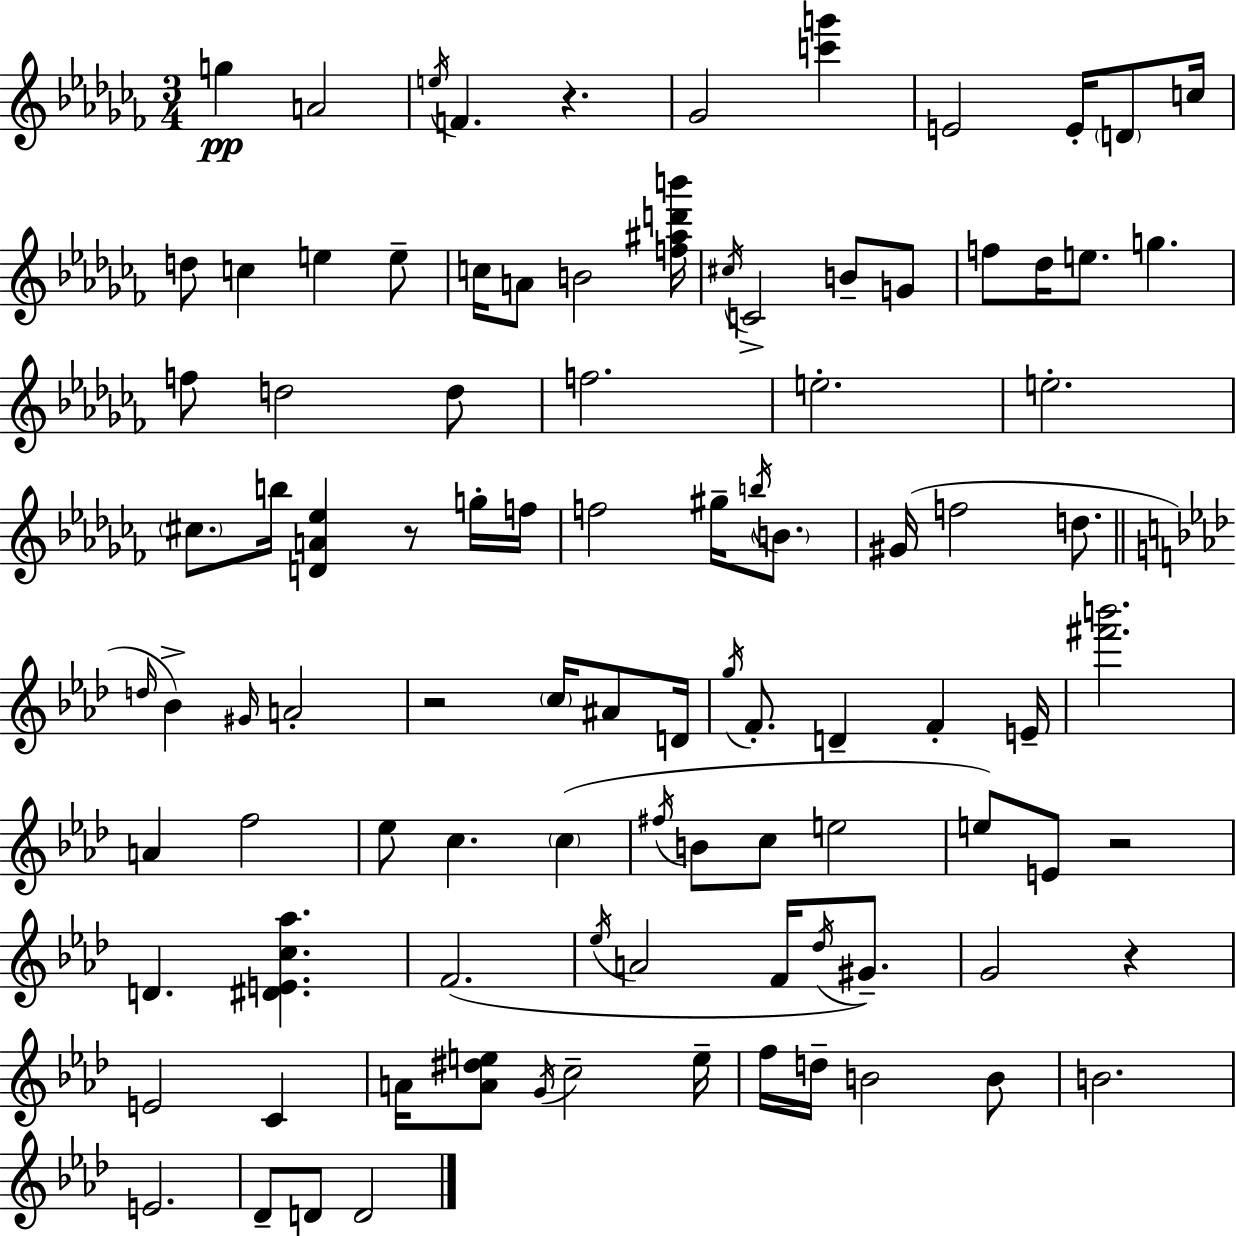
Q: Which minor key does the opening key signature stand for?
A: Ab minor